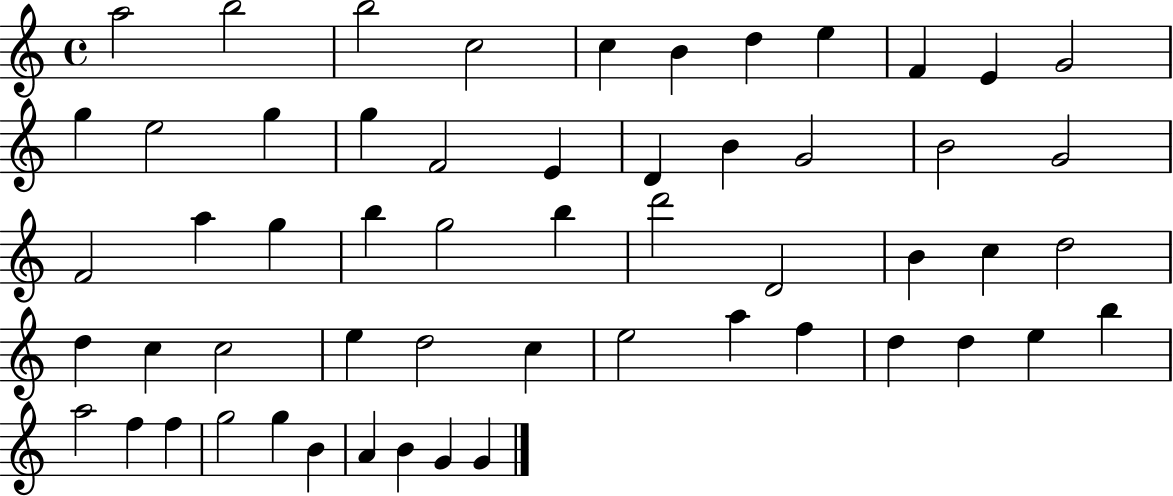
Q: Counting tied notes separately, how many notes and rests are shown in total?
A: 56